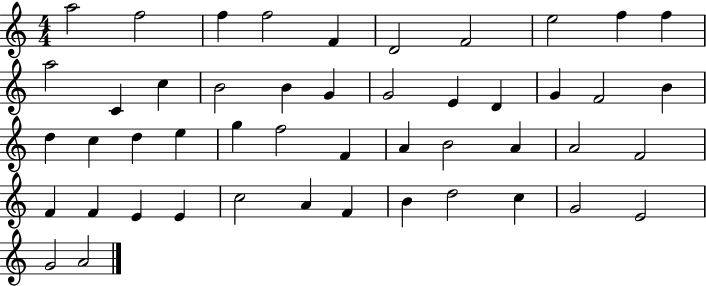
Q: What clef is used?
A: treble